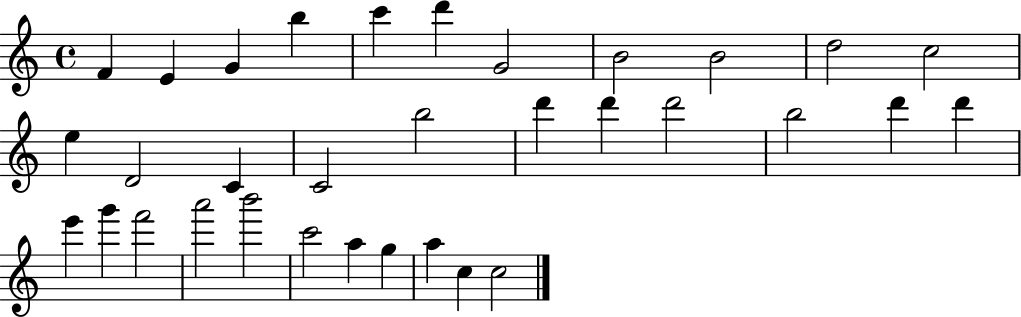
{
  \clef treble
  \time 4/4
  \defaultTimeSignature
  \key c \major
  f'4 e'4 g'4 b''4 | c'''4 d'''4 g'2 | b'2 b'2 | d''2 c''2 | \break e''4 d'2 c'4 | c'2 b''2 | d'''4 d'''4 d'''2 | b''2 d'''4 d'''4 | \break e'''4 g'''4 f'''2 | a'''2 b'''2 | c'''2 a''4 g''4 | a''4 c''4 c''2 | \break \bar "|."
}